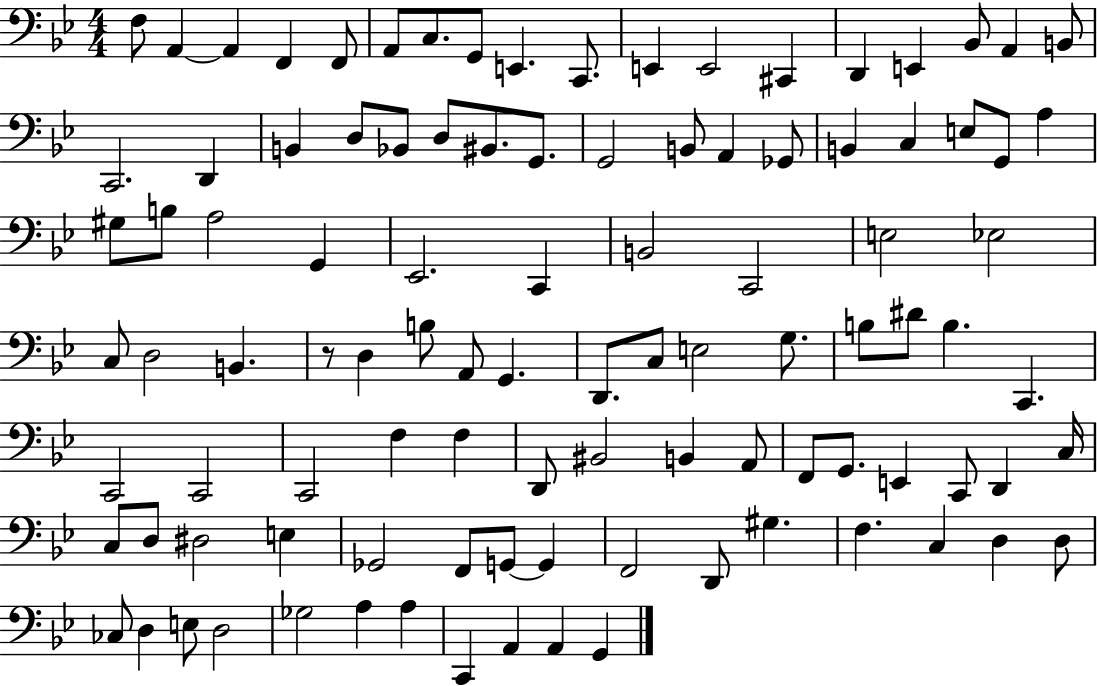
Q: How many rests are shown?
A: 1